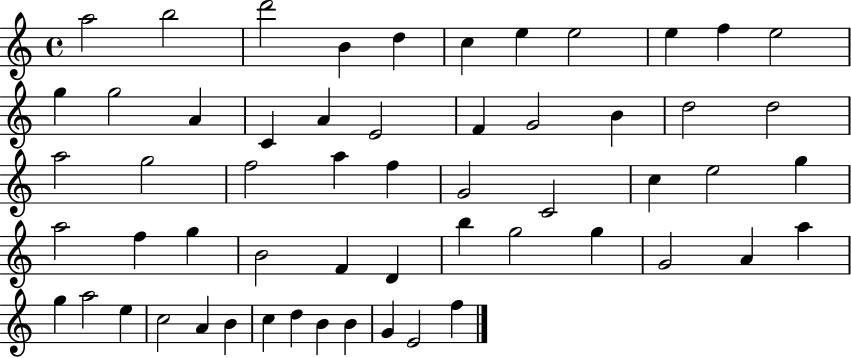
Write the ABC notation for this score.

X:1
T:
M:C
L:1/8
K:C
a4 b4 | d'4 B2 d2 | c2 e2 e4 | e2 f2 e4 |
g2 g4 A2 | C2 A2 E4 | F2 G4 B2 | d4 d4 |
a4 g4 | f4 a2 f2 | G4 C4 | c2 e4 g2 |
a4 f2 g2 | B4 F2 D2 | b2 g4 g2 | G4 A2 a2 |
g2 a4 e2 | c4 A2 B2 | c2 d2 B2 B2 | G2 E4 f2 |]